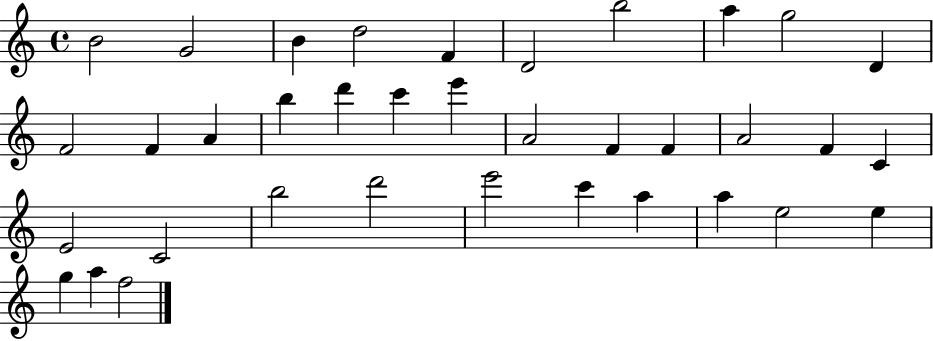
{
  \clef treble
  \time 4/4
  \defaultTimeSignature
  \key c \major
  b'2 g'2 | b'4 d''2 f'4 | d'2 b''2 | a''4 g''2 d'4 | \break f'2 f'4 a'4 | b''4 d'''4 c'''4 e'''4 | a'2 f'4 f'4 | a'2 f'4 c'4 | \break e'2 c'2 | b''2 d'''2 | e'''2 c'''4 a''4 | a''4 e''2 e''4 | \break g''4 a''4 f''2 | \bar "|."
}